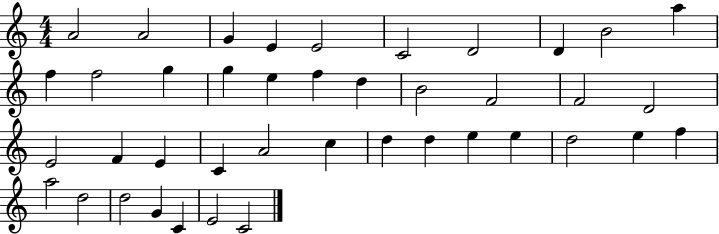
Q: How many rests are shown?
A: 0